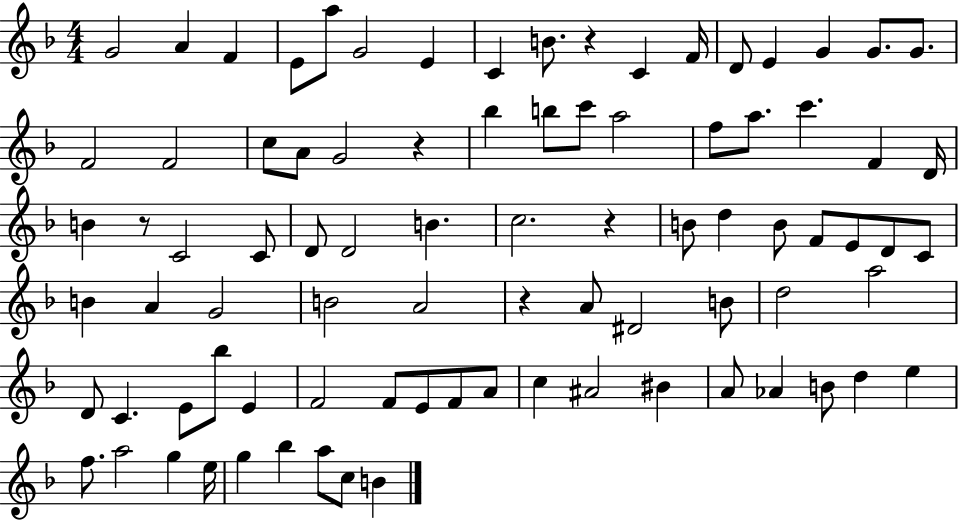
X:1
T:
M:4/4
L:1/8
K:F
G4 A2 F2 | E a G4 E2 | C2 =B3/2 z2 C2 F/2 | D E2 G2 G3/2 G3/2 |
F4 F4 | c A G4 z2 | b2 =b c' a4 | f a3/2 c'3 F2 D/2 |
=B2 z C4 C | D D4 =B3 | c6 z2 | =B d2 =B F E D C |
=B2 A2 G4 | =B4 A4 | z2 A ^D4 =B | d4 a4 |
D C3 E b E2 | F4 F E F A | c2 ^A4 ^B2 | A _A2 =B d2 e2 |
f3/2 a4 g2 e/2 | g2 b2 a c =B2 |]